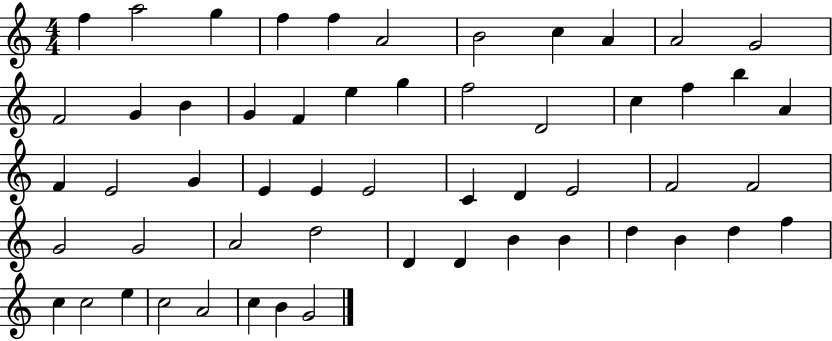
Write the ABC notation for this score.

X:1
T:
M:4/4
L:1/8
K:C
f2 a4 g2 | f2 f2 A4 | B4 c2 A2 | A4 G4 |
F4 G2 B2 | G2 F2 e2 g2 | f4 D4 | c2 f2 b2 A2 |
F2 E4 G2 | E2 E2 E4 | C2 D2 E4 | F4 F4 |
G4 G4 | A4 d4 | D2 D2 B2 B2 | d2 B2 d2 f2 |
c2 c4 e2 | c4 A4 | c2 B2 G4 |]